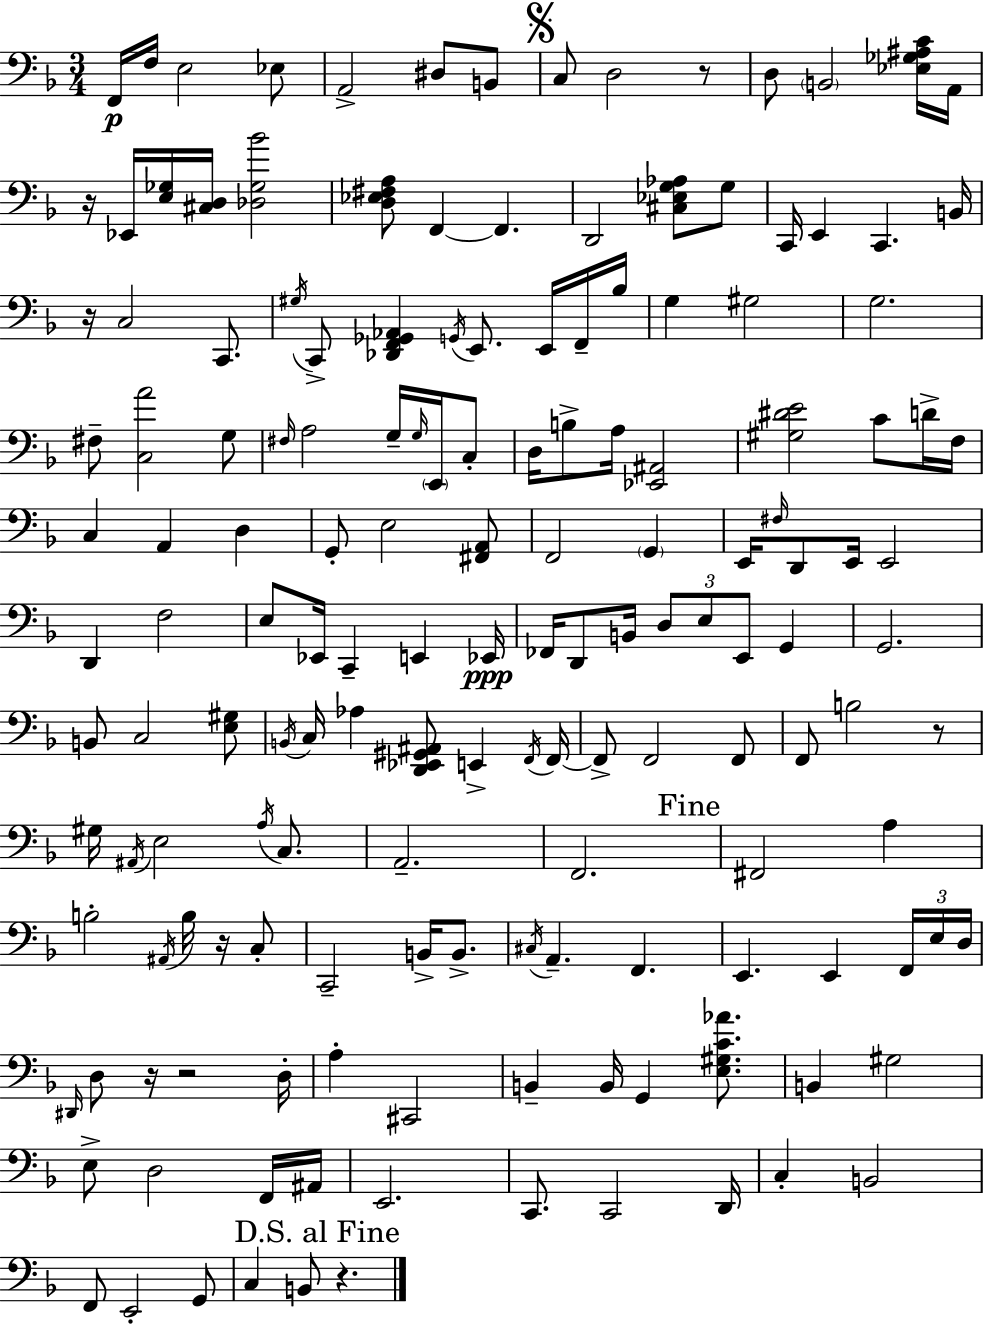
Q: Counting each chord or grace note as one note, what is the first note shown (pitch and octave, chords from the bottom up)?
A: F2